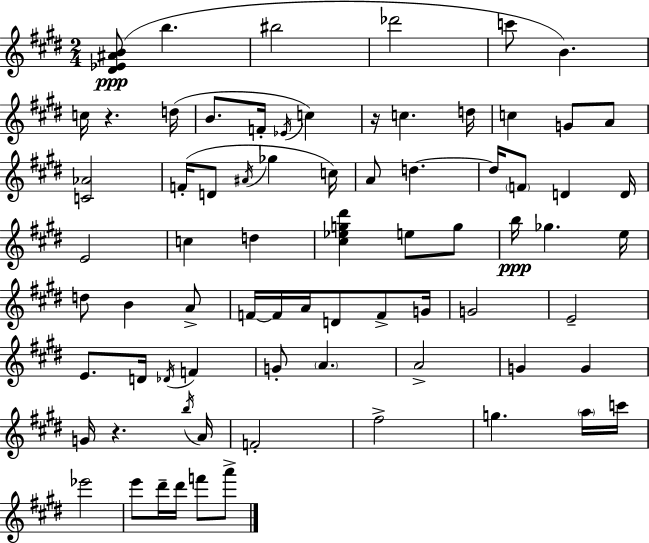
X:1
T:
M:2/4
L:1/8
K:E
(!ppp![D_E^AB] b3 | ^b4 | _d'4 | =c' B3) |
=c/2 z3 (=d/2 | B3/2 .=F/2 {/_E/2} =c2) | z/2 =c3 =d/2 | =c2 =G A |
[=C_A]4 | (.=F/2 =D {/^A/2} _g2 =c/2) | A =d3- | =d/2 =F =D2 =D/2 |
E4 | =c2 =d2 | [c_e=gd']2 =e =g | !ppp!b/2 _g3 e/2 |
=d B2 !accent!A | =F/2- =F/2 A/2 =D !accent!=F =G/2 | =G4 | !tenuto!E4 |
E3/2 =D/2 {/_D/2} =F2 | .=G A3 | !accent!A4 | =G2 =G2 |
=G/2 z3 {/b/2} A/2 | .=F4 | !accent!f4 | =g3 a/2 =c'/2 |
_e'4 | e' !tenuto!d'/2 d'/2 =f' !accent!a' |]